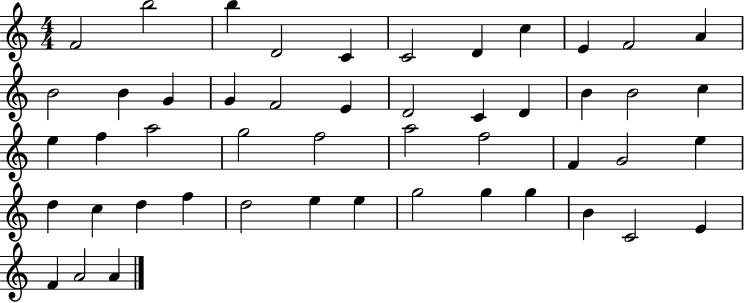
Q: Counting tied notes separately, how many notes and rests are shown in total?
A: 49